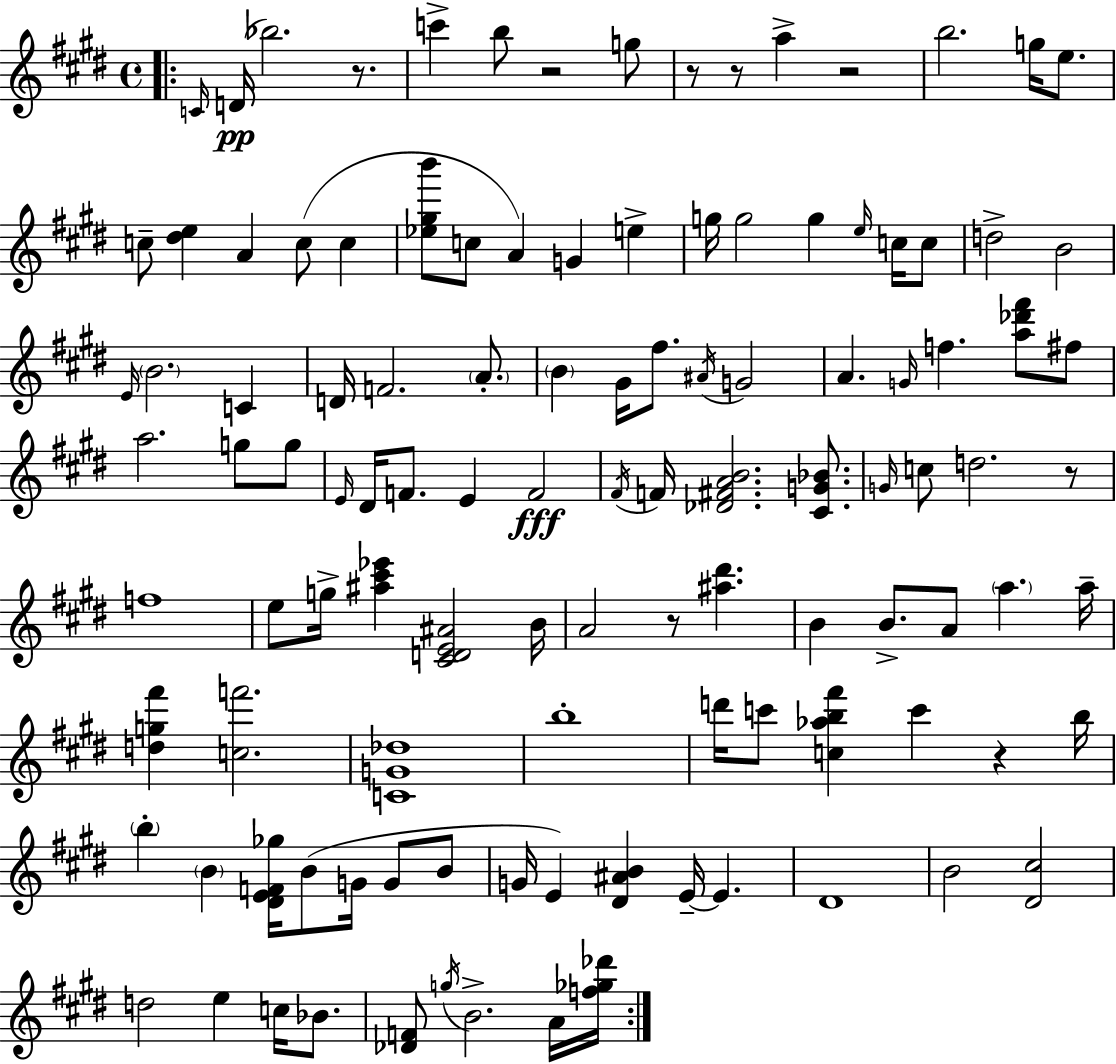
{
  \clef treble
  \time 4/4
  \defaultTimeSignature
  \key e \major
  \repeat volta 2 { \bar ".|:" \grace { c'16 }(\pp d'16 bes''2.) r8. | c'''4-> b''8 r2 g''8 | r8 r8 a''4-> r2 | b''2. g''16 e''8. | \break c''8-- <dis'' e''>4 a'4 c''8( c''4 | <ees'' gis'' b'''>8 c''8 a'4) g'4 e''4-> | g''16 g''2 g''4 \grace { e''16 } c''16 c''8 | d''2-> b'2 | \break \grace { e'16 } \parenthesize b'2. c'4 | d'16 f'2. \parenthesize a'8.-. | \parenthesize b'4 gis'16 fis''8. \acciaccatura { ais'16 } g'2 | a'4. \grace { g'16 } f''4. <a'' des''' fis'''>8 fis''8 | \break a''2. g''8 g''8 | \grace { e'16 } dis'16 f'8. e'4 f'2\fff | \acciaccatura { fis'16 } f'16 <des' fis' a' b'>2. <cis' g' bes'>8. | \grace { g'16 } c''8 d''2. r8 | \break f''1 | e''8 g''16-> <ais'' cis''' ees'''>4 <cis' d' e' ais'>2 b'16 | a'2 r8 <ais'' dis'''>4. | b'4 b'8.-> a'8 \parenthesize a''4. a''16-- | \break <d'' g'' fis'''>4 <c'' f'''>2. | <c' g' des''>1 | b''1-. | d'''16 c'''8 <c'' aes'' b'' fis'''>4 c'''4 r4 b''16 | \break \parenthesize b''4-. \parenthesize b'4 <dis' e' f' ges''>16 b'8( g'16 g'8 b'8 | g'16 e'4) <dis' ais' b'>4 e'16--~ e'4. | dis'1 | b'2 <dis' cis''>2 | \break d''2 e''4 c''16 bes'8. | <des' f'>8 \acciaccatura { g''16 } b'2.-> a'16 <f'' ges'' des'''>16 | }
}